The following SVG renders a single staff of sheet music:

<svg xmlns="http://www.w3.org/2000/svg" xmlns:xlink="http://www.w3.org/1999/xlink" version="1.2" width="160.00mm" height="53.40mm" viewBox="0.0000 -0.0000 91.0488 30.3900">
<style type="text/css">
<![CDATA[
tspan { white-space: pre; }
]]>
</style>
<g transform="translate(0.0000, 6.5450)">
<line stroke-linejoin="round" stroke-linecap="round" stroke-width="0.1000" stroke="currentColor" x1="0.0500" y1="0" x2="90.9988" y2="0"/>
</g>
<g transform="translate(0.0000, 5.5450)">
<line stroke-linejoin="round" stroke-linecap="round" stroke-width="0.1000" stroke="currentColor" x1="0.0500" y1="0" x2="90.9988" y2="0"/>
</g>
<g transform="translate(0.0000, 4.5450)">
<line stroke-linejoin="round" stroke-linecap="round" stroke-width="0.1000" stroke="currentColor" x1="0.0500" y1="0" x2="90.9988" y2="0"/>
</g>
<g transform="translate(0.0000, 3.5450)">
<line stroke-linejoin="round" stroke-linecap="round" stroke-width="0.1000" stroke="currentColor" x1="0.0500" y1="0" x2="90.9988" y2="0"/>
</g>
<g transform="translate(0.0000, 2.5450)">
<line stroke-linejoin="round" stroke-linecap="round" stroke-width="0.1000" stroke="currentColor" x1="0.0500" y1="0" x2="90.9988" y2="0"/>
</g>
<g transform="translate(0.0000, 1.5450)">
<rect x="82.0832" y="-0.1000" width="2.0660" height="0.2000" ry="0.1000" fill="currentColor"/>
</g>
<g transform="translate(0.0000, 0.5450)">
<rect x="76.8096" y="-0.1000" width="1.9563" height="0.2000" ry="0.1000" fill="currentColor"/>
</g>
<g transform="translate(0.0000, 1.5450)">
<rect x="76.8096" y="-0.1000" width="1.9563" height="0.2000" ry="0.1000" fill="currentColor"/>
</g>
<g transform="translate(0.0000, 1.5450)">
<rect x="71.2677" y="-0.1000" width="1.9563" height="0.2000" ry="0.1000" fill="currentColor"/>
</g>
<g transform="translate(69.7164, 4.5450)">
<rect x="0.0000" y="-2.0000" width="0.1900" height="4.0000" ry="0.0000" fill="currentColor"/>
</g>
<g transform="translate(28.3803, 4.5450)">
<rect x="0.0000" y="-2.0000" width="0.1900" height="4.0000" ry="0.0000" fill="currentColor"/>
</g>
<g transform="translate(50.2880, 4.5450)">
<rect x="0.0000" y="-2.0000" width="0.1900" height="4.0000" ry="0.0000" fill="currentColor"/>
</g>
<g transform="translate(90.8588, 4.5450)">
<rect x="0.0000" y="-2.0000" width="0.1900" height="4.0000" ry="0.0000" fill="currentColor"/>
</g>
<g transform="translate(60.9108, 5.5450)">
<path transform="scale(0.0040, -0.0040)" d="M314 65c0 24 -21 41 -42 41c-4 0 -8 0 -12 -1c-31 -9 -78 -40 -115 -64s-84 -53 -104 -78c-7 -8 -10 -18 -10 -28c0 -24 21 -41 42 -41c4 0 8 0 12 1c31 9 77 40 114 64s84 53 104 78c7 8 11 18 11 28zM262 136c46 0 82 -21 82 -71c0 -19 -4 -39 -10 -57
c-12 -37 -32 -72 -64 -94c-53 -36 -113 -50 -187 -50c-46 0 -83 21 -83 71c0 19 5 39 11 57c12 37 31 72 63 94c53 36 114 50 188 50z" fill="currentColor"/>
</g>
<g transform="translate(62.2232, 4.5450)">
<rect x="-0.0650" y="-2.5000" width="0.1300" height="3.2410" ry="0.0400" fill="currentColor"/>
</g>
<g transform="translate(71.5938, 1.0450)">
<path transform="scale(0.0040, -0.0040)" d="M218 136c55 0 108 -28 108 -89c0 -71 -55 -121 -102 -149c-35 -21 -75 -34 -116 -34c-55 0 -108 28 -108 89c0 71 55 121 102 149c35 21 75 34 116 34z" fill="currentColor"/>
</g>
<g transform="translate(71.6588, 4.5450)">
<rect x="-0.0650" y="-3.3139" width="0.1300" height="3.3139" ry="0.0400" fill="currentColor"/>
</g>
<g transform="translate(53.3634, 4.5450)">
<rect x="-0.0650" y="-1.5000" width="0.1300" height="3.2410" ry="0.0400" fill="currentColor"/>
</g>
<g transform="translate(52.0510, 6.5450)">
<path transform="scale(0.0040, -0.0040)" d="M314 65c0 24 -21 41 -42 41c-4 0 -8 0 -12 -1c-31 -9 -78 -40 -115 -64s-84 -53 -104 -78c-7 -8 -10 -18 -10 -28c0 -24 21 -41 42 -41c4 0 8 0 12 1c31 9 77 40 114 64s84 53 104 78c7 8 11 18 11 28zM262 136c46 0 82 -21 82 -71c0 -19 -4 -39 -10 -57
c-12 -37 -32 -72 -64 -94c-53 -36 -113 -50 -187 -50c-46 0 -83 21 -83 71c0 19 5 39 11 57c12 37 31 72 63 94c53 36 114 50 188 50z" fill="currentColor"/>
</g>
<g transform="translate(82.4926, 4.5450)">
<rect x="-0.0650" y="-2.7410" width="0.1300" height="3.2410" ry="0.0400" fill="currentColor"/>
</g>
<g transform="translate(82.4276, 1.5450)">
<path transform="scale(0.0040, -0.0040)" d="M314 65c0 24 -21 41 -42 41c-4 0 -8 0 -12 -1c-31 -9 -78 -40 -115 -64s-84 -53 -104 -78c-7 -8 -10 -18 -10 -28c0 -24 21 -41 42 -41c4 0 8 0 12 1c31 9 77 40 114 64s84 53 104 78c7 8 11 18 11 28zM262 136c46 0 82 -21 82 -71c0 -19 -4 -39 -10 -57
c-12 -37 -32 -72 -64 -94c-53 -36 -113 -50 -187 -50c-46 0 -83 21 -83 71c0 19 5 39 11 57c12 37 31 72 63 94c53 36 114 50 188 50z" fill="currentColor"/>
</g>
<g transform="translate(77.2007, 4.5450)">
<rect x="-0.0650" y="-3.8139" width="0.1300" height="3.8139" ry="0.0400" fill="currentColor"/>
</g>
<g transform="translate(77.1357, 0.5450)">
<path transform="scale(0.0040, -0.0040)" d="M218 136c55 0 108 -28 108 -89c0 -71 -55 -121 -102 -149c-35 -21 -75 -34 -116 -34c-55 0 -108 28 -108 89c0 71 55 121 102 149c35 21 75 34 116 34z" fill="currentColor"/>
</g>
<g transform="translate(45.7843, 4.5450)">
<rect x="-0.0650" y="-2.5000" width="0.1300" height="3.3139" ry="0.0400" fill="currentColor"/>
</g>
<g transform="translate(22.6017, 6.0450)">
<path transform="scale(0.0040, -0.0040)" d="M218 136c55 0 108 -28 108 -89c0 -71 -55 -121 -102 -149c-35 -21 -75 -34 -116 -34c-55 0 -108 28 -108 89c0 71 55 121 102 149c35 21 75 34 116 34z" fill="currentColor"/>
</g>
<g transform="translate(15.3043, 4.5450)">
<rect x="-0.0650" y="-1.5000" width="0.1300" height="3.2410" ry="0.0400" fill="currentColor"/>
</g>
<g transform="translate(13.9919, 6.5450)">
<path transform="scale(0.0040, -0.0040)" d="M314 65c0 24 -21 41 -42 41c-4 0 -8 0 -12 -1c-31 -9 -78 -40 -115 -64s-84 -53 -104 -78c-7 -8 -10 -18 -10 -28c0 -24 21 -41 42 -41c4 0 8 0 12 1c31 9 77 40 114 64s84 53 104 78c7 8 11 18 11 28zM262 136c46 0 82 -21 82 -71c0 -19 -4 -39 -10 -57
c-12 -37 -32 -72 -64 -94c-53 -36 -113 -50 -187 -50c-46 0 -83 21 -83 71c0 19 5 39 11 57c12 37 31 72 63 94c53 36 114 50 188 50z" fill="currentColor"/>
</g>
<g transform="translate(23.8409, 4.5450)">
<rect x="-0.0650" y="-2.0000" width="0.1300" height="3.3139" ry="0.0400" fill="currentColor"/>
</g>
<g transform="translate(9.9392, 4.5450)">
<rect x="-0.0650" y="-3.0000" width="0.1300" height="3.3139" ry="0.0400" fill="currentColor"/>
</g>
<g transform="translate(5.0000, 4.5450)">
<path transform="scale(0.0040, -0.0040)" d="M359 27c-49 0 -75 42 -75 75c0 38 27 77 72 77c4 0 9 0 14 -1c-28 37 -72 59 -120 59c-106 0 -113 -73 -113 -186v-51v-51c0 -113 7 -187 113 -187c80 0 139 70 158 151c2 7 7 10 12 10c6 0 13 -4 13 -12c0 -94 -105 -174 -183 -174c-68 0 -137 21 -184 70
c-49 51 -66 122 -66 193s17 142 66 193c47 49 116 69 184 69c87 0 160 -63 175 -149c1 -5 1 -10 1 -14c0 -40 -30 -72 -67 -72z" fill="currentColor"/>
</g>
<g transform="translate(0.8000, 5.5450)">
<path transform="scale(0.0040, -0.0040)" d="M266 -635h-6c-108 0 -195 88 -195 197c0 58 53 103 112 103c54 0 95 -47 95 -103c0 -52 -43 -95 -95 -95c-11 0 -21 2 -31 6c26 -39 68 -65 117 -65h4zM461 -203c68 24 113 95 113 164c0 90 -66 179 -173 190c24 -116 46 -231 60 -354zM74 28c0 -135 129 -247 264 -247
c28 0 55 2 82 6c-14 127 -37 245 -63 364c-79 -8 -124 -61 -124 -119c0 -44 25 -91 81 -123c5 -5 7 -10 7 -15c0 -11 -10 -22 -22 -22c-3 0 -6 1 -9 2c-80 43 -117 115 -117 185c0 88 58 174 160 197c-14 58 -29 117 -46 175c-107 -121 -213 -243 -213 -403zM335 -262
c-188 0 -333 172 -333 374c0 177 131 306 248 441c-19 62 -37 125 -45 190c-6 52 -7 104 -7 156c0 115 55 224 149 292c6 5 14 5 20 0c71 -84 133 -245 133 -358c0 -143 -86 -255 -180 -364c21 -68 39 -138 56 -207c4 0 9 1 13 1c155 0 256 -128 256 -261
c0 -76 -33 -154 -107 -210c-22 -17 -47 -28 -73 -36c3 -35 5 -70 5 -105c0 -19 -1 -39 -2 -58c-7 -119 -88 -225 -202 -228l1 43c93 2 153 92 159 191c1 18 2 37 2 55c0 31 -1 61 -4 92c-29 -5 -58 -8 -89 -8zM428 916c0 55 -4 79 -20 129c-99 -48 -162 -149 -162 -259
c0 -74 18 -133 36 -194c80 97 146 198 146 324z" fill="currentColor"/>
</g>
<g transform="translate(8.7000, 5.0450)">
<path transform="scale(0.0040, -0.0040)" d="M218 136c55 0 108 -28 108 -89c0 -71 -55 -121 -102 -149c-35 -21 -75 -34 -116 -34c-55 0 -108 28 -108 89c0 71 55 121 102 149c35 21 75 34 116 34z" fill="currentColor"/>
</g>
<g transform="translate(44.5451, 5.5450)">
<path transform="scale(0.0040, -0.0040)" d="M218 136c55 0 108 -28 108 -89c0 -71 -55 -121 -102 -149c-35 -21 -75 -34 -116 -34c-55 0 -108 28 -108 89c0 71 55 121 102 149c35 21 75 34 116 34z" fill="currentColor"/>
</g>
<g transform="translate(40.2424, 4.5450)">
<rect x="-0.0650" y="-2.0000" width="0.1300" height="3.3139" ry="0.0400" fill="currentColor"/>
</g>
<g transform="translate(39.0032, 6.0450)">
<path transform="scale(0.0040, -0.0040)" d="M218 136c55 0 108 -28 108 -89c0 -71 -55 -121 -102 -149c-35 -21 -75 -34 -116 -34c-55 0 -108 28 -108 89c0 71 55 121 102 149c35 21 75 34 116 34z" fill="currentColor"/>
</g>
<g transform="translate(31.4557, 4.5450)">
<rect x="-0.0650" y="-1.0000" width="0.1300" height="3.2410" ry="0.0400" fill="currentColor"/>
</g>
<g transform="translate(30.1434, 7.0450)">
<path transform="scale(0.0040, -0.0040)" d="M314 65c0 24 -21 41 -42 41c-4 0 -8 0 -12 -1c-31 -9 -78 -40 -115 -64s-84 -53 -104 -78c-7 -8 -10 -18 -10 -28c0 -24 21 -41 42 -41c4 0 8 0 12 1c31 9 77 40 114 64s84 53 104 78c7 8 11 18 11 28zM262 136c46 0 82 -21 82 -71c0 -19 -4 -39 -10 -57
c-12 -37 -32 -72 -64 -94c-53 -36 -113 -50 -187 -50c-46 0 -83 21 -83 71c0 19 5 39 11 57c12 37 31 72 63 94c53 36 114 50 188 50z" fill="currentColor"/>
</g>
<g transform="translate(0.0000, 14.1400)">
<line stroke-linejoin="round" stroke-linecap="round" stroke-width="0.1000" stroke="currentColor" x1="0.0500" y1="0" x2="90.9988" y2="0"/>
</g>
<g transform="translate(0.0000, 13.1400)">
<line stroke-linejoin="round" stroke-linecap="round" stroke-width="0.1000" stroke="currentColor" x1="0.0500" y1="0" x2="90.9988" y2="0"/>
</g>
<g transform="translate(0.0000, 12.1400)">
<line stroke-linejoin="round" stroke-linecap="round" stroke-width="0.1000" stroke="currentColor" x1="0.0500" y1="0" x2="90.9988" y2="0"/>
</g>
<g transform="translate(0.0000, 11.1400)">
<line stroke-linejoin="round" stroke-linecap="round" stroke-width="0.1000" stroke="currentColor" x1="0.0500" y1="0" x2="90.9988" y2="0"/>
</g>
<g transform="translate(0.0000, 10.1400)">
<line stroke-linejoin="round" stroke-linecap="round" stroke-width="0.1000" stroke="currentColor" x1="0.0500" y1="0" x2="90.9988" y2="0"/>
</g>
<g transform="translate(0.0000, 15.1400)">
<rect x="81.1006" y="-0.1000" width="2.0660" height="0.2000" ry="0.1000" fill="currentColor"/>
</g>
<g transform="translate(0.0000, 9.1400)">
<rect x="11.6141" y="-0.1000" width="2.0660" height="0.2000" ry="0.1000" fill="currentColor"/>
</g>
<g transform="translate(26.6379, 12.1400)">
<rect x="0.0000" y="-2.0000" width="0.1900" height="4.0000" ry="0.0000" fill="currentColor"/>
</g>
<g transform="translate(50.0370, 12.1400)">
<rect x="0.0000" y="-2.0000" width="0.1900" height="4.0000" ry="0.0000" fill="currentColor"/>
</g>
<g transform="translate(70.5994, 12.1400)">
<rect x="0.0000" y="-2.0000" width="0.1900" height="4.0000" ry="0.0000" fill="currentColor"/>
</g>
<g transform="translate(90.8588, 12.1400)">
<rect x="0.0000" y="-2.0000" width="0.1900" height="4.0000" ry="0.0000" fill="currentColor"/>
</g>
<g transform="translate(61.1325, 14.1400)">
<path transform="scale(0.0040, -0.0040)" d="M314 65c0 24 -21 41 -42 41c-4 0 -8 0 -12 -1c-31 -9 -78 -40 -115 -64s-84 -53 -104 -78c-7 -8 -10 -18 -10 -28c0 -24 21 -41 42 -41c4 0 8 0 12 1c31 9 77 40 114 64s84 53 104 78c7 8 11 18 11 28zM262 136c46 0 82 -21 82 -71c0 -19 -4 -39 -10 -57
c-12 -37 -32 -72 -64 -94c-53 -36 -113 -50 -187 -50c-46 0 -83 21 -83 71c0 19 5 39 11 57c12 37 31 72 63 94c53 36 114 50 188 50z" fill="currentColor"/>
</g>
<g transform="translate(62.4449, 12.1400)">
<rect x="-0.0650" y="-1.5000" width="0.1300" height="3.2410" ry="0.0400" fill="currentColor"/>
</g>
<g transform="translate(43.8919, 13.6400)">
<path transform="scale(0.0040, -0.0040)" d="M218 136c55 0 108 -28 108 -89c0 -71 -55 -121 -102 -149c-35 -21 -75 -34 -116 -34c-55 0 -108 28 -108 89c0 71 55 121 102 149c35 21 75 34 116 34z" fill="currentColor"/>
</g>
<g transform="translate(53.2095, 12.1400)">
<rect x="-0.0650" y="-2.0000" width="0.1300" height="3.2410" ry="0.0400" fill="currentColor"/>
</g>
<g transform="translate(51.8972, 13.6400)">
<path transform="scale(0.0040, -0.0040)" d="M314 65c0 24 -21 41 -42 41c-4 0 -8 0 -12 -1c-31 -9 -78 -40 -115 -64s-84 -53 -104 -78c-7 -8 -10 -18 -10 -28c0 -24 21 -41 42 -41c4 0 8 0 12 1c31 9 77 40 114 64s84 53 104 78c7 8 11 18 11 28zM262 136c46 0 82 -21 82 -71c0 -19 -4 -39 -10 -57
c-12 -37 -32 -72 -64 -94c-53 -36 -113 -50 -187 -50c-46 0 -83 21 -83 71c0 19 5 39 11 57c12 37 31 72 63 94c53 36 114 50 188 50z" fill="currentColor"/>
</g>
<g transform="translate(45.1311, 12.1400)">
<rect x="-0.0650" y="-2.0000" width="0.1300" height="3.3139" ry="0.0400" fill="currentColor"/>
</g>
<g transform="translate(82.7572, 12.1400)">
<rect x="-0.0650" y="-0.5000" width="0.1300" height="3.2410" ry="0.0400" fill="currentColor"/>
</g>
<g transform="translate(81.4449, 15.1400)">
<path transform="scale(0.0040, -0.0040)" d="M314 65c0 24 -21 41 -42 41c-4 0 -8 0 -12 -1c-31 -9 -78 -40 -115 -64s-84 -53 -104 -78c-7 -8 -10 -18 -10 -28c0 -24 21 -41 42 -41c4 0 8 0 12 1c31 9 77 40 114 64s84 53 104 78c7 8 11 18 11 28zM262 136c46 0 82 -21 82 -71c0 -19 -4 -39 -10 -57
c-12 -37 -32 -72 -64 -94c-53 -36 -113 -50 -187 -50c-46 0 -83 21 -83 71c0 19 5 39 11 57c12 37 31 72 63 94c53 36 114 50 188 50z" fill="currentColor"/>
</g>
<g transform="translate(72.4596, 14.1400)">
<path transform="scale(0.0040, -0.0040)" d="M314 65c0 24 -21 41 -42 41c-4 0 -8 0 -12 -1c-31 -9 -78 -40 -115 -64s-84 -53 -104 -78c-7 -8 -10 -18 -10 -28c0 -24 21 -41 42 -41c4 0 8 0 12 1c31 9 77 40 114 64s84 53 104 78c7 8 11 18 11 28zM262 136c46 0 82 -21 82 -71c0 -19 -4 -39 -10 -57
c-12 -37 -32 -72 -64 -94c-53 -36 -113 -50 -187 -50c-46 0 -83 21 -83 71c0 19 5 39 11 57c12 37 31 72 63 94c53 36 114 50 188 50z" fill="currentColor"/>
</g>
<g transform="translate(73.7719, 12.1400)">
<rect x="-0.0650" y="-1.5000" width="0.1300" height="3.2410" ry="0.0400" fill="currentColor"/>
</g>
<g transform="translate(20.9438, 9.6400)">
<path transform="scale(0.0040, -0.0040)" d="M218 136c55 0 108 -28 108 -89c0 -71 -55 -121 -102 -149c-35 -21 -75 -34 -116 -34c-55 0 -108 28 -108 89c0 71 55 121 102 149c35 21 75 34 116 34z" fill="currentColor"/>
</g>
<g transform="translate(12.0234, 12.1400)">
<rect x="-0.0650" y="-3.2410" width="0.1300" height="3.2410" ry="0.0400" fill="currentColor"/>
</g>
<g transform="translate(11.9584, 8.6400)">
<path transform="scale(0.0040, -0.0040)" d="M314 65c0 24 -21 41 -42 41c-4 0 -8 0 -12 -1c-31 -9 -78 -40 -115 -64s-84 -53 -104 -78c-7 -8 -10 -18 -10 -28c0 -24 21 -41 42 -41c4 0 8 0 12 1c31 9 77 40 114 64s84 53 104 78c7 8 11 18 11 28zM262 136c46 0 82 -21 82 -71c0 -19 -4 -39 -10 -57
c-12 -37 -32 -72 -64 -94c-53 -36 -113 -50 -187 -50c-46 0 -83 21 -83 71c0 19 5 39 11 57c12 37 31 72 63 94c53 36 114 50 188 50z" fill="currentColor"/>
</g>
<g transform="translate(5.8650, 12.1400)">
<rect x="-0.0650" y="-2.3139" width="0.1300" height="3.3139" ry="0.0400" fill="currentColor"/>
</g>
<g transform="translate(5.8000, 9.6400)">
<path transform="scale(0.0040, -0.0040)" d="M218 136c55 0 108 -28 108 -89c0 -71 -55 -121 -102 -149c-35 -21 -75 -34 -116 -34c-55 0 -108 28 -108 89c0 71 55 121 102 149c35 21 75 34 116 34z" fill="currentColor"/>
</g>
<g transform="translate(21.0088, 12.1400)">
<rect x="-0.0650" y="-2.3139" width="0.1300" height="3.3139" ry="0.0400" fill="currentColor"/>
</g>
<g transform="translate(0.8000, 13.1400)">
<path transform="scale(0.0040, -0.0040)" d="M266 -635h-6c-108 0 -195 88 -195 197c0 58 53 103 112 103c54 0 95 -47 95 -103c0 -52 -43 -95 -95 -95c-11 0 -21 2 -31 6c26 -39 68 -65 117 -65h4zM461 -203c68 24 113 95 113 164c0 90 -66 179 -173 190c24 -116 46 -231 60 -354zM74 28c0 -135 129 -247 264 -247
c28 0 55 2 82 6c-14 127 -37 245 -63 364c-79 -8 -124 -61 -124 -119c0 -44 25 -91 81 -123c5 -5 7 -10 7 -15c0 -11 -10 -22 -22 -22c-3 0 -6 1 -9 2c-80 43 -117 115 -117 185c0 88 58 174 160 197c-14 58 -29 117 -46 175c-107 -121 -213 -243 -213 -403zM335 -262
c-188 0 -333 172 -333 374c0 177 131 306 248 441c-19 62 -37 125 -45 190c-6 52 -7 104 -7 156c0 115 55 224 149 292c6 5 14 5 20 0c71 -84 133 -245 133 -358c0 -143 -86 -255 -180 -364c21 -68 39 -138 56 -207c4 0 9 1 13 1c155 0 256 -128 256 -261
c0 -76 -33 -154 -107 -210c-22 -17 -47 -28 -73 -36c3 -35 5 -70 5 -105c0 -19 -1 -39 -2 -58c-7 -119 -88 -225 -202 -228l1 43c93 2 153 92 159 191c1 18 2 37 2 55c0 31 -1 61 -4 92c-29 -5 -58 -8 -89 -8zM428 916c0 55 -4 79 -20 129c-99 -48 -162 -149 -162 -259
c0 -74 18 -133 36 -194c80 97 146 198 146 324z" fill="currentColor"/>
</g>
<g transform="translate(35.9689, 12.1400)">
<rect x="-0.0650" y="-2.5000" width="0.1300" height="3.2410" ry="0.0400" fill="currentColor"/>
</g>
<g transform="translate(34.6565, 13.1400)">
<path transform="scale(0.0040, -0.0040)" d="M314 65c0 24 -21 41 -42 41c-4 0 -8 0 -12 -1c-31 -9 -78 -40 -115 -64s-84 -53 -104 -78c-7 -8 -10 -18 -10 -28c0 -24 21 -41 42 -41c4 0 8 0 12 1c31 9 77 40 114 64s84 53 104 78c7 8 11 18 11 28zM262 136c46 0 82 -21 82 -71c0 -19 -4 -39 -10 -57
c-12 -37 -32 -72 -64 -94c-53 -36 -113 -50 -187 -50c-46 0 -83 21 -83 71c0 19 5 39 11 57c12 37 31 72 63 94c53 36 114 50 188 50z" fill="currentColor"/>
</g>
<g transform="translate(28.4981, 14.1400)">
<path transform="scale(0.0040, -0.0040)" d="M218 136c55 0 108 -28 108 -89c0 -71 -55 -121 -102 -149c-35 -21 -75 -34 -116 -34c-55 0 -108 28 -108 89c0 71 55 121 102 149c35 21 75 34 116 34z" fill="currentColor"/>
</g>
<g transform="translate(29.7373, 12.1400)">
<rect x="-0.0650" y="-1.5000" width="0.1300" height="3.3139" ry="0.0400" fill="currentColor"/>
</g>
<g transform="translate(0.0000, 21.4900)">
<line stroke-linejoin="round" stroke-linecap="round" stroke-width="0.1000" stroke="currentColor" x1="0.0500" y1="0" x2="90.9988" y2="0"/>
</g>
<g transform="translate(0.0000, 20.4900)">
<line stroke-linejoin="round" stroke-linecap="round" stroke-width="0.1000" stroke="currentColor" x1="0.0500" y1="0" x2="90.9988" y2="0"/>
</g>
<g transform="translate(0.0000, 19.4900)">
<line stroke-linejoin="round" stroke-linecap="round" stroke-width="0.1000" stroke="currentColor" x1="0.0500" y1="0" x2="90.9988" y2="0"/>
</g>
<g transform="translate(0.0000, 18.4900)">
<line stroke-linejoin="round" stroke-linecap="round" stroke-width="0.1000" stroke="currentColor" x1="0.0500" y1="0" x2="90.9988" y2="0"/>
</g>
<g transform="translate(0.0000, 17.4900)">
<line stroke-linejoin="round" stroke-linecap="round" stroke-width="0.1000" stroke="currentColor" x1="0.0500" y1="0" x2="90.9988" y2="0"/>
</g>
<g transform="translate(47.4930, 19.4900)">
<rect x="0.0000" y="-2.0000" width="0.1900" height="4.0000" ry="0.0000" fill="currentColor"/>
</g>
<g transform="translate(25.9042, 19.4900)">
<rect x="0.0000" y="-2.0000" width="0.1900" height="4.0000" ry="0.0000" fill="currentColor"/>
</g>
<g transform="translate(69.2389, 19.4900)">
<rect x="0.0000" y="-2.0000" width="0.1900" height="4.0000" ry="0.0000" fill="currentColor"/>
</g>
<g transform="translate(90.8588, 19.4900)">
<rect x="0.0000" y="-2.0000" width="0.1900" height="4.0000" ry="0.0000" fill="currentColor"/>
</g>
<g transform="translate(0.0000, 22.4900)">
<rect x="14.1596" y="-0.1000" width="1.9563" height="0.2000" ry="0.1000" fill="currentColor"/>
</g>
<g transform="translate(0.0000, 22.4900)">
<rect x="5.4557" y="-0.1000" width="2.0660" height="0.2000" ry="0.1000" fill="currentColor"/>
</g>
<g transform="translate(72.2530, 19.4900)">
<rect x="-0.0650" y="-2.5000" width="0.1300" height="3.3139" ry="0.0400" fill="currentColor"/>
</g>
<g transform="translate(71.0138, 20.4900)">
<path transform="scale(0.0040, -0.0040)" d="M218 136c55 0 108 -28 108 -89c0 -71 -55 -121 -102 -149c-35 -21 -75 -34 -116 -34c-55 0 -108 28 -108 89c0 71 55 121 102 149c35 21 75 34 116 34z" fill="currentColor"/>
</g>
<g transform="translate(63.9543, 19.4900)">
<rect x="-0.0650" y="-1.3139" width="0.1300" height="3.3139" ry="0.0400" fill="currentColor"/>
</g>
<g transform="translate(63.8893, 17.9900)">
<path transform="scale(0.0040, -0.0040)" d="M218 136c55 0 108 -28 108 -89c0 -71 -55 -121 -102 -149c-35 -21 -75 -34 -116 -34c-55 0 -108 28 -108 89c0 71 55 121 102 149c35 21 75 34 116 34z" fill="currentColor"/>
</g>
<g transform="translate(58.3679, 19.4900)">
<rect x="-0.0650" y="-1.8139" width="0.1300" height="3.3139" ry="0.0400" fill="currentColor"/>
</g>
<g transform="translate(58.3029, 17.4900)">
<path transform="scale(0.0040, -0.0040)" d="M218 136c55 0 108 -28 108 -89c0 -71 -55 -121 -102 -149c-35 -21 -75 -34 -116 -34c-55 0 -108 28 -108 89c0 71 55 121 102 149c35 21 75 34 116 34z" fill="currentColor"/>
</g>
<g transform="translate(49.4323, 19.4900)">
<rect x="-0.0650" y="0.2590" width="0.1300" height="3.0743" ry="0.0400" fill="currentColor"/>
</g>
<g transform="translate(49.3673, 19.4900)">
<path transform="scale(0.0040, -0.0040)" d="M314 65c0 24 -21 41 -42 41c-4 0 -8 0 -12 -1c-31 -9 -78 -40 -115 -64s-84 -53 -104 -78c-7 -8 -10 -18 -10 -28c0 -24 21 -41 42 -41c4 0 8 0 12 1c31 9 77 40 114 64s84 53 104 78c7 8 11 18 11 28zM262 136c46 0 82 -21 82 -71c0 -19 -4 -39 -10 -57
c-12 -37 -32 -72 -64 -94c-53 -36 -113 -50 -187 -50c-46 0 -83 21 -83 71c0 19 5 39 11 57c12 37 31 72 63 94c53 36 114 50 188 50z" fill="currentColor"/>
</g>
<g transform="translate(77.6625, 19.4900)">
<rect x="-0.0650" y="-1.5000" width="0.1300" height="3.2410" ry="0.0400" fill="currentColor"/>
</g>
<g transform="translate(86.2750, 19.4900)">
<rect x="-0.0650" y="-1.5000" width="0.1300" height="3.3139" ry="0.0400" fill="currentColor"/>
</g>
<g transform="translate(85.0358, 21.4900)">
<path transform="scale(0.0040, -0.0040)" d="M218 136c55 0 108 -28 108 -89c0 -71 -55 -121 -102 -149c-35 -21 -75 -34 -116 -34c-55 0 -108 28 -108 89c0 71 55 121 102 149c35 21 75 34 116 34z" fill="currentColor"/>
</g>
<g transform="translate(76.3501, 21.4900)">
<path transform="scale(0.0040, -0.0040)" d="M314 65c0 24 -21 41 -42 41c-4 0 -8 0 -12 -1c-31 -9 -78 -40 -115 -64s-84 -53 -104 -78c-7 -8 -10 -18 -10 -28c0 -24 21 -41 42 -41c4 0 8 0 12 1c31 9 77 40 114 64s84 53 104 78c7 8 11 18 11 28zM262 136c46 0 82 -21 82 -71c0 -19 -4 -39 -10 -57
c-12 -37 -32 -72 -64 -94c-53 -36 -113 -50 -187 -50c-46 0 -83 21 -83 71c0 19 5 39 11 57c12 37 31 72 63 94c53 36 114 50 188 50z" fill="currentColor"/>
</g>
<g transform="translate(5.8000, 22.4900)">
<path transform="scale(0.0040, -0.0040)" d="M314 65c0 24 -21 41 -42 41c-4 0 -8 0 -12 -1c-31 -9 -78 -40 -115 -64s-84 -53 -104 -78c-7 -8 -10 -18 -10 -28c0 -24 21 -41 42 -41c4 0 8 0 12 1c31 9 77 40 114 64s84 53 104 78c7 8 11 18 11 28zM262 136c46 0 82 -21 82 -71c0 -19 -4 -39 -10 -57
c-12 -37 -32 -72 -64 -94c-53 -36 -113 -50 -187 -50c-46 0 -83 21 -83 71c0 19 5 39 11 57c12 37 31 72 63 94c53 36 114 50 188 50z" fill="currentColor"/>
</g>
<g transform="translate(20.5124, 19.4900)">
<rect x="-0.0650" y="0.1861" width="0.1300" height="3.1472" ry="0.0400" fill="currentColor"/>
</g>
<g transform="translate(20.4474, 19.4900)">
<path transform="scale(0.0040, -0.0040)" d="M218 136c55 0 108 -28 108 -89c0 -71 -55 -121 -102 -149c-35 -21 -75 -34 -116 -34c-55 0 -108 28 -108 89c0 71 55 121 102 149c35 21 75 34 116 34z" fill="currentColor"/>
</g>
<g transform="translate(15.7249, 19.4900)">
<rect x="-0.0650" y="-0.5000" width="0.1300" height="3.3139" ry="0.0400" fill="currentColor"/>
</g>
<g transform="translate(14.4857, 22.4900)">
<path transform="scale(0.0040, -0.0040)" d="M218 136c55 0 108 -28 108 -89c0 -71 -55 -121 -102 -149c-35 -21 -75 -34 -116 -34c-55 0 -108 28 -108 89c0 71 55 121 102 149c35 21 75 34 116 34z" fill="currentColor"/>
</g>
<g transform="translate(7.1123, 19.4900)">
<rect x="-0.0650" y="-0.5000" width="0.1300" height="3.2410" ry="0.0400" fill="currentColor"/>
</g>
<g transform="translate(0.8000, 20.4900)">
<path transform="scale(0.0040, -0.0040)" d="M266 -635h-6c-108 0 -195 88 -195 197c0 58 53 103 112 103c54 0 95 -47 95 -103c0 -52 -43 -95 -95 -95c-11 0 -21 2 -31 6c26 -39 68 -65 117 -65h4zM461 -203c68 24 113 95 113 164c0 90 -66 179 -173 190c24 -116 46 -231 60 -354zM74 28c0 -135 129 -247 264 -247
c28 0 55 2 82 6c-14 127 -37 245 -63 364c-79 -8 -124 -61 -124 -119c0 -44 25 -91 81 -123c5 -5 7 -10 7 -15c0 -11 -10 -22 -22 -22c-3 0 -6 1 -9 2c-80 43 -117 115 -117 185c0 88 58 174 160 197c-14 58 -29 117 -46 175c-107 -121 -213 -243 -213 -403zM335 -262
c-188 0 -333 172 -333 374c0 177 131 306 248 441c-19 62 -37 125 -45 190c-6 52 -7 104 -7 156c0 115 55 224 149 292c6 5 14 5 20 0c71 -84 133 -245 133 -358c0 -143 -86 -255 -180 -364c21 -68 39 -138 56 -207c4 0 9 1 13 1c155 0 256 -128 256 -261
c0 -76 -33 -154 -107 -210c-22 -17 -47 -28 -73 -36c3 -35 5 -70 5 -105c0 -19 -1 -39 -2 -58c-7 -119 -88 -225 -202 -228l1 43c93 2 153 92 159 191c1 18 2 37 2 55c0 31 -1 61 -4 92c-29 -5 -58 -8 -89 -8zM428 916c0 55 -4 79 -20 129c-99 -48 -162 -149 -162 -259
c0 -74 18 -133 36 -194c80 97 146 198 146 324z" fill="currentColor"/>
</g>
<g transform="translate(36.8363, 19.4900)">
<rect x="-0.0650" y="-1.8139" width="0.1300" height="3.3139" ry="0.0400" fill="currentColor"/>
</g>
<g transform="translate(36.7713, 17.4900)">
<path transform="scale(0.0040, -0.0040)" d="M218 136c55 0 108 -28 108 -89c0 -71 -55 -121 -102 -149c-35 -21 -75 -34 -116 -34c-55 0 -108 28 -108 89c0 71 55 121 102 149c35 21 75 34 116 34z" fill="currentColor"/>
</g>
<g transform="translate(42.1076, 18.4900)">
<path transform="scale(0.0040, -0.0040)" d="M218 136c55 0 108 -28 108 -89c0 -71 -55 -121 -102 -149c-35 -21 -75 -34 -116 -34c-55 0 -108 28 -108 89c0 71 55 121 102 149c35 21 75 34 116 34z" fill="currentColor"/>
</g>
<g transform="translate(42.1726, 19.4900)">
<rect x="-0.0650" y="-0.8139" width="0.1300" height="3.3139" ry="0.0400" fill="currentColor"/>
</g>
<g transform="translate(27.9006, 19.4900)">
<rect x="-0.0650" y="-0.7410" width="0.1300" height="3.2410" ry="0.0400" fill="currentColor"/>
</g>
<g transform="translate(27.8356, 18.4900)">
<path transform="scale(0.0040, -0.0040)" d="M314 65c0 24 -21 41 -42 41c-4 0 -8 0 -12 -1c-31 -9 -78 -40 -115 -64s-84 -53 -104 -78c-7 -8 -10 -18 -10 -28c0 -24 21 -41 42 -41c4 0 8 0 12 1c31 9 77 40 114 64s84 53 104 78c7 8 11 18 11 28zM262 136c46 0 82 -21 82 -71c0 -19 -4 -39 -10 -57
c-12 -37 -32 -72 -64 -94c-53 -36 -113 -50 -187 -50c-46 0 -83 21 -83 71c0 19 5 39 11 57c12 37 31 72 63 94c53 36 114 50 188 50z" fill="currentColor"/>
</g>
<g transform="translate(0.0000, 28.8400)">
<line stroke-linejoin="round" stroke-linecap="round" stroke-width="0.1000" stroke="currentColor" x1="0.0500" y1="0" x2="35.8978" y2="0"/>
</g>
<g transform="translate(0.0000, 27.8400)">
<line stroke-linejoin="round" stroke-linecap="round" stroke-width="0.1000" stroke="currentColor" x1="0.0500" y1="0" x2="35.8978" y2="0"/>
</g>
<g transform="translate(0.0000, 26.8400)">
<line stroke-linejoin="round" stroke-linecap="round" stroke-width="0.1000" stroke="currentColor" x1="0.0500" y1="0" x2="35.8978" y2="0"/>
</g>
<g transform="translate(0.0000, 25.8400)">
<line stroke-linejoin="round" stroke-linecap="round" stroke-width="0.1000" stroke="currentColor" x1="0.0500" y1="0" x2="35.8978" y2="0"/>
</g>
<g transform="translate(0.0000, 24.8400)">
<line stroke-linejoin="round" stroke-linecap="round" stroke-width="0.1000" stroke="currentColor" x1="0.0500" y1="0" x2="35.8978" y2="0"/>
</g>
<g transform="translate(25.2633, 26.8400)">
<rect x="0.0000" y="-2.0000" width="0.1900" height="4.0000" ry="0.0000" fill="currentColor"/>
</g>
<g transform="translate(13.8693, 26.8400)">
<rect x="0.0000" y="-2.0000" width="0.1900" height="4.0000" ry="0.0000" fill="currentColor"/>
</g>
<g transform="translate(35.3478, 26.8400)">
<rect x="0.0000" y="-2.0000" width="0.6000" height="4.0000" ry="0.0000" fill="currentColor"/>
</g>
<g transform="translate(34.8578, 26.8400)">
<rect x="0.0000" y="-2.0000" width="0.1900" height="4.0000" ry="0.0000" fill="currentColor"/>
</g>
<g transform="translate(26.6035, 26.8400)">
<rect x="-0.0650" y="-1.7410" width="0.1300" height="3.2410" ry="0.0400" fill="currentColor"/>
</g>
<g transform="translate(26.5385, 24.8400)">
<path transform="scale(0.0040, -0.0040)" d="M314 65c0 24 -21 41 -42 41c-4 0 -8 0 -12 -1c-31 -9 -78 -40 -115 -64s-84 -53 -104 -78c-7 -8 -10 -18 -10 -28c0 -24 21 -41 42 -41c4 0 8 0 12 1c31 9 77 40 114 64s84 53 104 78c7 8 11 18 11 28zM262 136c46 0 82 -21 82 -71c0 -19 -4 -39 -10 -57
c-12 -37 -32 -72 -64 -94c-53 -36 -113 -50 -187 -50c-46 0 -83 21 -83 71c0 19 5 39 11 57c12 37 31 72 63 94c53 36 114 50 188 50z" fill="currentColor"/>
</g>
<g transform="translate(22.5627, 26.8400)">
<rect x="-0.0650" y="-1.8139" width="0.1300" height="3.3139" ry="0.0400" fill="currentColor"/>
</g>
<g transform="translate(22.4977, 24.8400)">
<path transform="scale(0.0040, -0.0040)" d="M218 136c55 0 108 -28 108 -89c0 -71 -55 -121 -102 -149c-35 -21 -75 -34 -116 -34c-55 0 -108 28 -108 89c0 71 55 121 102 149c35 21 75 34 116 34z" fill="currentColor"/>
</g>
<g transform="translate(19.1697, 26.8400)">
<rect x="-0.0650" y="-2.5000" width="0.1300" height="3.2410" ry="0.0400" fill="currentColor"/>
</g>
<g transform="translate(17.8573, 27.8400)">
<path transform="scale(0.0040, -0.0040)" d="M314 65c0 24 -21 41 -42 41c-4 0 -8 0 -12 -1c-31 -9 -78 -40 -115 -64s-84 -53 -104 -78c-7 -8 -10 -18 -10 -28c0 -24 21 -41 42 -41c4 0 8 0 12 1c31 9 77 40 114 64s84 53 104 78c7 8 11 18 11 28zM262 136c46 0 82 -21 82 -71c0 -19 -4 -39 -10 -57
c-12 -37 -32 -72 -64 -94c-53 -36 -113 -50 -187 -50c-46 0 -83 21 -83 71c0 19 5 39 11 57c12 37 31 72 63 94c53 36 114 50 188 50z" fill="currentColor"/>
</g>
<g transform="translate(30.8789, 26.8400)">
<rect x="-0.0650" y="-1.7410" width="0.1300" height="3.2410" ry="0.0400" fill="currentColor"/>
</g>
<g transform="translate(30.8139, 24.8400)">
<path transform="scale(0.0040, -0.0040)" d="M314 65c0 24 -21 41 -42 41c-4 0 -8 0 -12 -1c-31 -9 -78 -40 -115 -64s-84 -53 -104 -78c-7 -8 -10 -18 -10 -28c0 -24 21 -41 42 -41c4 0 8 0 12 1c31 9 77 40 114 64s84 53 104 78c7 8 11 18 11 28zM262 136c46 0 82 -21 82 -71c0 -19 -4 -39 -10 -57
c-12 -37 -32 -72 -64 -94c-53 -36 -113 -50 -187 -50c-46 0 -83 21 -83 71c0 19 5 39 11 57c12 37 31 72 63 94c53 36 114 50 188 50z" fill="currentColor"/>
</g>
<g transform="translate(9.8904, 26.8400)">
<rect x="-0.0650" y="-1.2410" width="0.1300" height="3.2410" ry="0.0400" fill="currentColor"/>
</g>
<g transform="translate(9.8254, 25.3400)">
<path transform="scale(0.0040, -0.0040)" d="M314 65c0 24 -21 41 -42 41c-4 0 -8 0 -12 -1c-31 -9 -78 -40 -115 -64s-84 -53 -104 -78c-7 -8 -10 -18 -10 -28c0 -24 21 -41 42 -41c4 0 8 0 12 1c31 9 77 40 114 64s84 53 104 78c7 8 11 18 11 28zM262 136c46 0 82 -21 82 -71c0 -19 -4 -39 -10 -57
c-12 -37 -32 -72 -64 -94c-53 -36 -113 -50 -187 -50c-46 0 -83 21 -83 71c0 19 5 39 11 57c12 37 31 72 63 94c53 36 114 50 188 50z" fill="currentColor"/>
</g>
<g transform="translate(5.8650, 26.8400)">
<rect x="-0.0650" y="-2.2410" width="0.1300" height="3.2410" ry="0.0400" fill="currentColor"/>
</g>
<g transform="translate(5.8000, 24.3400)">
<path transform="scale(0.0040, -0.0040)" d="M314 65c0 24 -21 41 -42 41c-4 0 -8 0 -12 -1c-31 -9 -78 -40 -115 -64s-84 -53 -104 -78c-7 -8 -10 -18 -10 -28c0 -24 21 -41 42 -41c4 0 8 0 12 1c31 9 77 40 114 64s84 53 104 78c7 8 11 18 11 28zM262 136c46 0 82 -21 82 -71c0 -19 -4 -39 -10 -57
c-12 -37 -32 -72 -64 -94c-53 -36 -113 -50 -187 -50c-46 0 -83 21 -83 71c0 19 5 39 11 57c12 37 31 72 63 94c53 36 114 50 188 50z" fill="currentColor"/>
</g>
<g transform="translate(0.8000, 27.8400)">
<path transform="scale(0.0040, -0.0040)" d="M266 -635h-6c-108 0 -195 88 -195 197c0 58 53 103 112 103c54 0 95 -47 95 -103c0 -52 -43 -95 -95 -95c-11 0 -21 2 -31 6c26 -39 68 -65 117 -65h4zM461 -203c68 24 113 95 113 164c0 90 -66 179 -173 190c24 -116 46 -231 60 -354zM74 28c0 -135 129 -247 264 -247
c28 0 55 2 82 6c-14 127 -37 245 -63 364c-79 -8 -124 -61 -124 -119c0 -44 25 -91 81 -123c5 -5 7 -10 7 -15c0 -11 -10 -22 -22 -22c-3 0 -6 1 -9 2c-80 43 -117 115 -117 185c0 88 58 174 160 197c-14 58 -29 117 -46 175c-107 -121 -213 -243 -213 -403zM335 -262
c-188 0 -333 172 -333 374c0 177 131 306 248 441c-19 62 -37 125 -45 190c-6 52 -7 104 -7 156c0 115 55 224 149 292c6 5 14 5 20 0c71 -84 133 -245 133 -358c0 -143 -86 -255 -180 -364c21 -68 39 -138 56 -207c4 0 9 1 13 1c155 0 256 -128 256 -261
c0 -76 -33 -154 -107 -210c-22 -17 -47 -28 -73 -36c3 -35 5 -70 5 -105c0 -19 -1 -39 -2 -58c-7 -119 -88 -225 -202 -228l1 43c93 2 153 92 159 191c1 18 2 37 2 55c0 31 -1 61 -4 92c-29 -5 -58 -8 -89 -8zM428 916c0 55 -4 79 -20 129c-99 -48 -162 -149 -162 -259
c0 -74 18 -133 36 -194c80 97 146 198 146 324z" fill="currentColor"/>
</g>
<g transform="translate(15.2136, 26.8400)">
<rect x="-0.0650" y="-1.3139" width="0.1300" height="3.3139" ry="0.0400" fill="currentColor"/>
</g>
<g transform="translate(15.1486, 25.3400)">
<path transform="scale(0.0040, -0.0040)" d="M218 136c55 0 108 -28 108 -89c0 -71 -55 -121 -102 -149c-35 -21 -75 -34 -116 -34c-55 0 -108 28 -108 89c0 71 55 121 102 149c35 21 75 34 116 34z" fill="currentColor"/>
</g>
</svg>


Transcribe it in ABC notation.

X:1
T:
M:C
L:1/8
K:C
A2 E4 F2 | D4 F2 G2 | E4 G4 | b2 c'2 a4 |
g2 b4 g2 | E2 G4 F2 | F4 E4 | E4 C4 |
C4 C2 B2 | d4 f2 d2 | B4 f2 e2 | G2 E4 E2 |
g4 e4 | e2 G4 f2 | f4 f4 |]